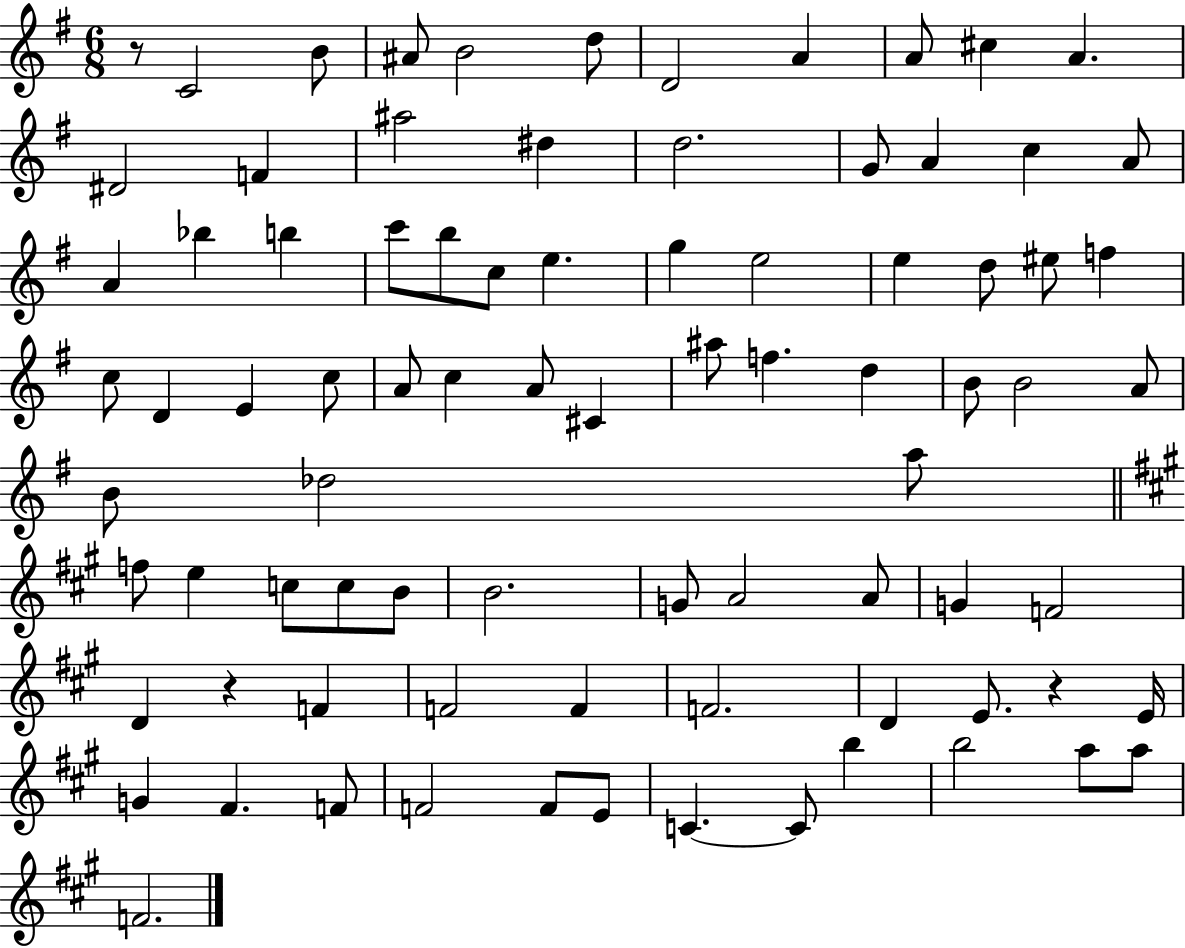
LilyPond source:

{
  \clef treble
  \numericTimeSignature
  \time 6/8
  \key g \major
  r8 c'2 b'8 | ais'8 b'2 d''8 | d'2 a'4 | a'8 cis''4 a'4. | \break dis'2 f'4 | ais''2 dis''4 | d''2. | g'8 a'4 c''4 a'8 | \break a'4 bes''4 b''4 | c'''8 b''8 c''8 e''4. | g''4 e''2 | e''4 d''8 eis''8 f''4 | \break c''8 d'4 e'4 c''8 | a'8 c''4 a'8 cis'4 | ais''8 f''4. d''4 | b'8 b'2 a'8 | \break b'8 des''2 a''8 | \bar "||" \break \key a \major f''8 e''4 c''8 c''8 b'8 | b'2. | g'8 a'2 a'8 | g'4 f'2 | \break d'4 r4 f'4 | f'2 f'4 | f'2. | d'4 e'8. r4 e'16 | \break g'4 fis'4. f'8 | f'2 f'8 e'8 | c'4.~ c'8 b''4 | b''2 a''8 a''8 | \break f'2. | \bar "|."
}